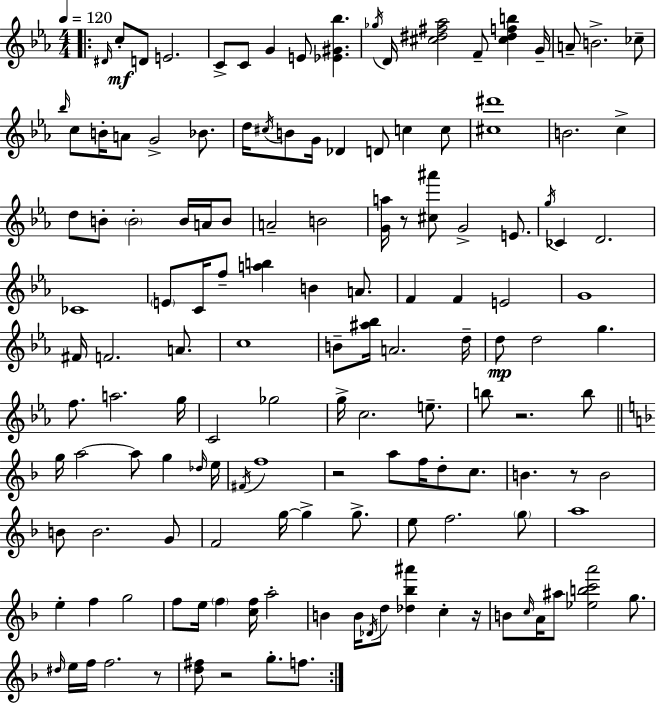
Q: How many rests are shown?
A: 7